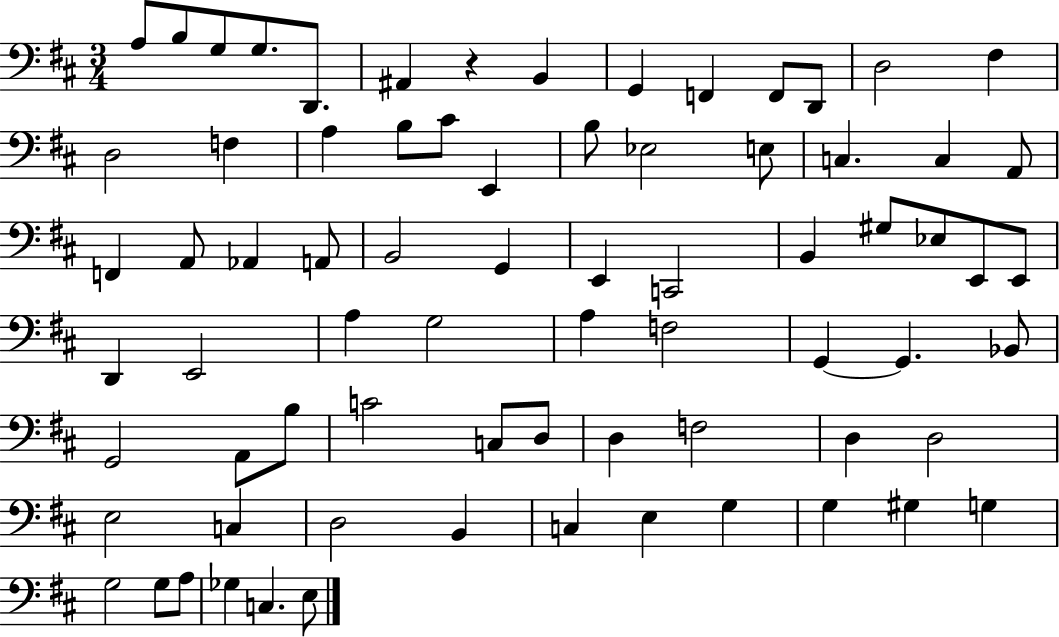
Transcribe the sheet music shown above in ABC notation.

X:1
T:
M:3/4
L:1/8
K:D clef=bass
A, B, G, G,3/2 D,,3/2 | ^A,,2 z2 B,,2 | G,,2 =F,,2 =F,, D,, | D,4 F,2 |
D,4 =F,2 | A,2 B, C E,,2 | B, _E,4 =E, | =C,3 =C,2 A,, |
=F,,2 A,, _A,,2 =A,, | B,,4 G,,2 | E,,2 =C,,4 | B,,2 ^G, _E, =E,, =E,, |
D,,2 E,,4 | A,2 G,4 | A,2 =F,4 | G,,2- G,,3 _B,, |
G,,4 A,, B, | =C4 =C, D, | D,2 =F,4 | D,2 D,4 |
E,4 =C,2 | D,4 B,,2 | =C,2 E,2 G,2 | G,2 ^G,2 =G,2 |
G,4 G, A, | _G,2 =C,3 E, |]